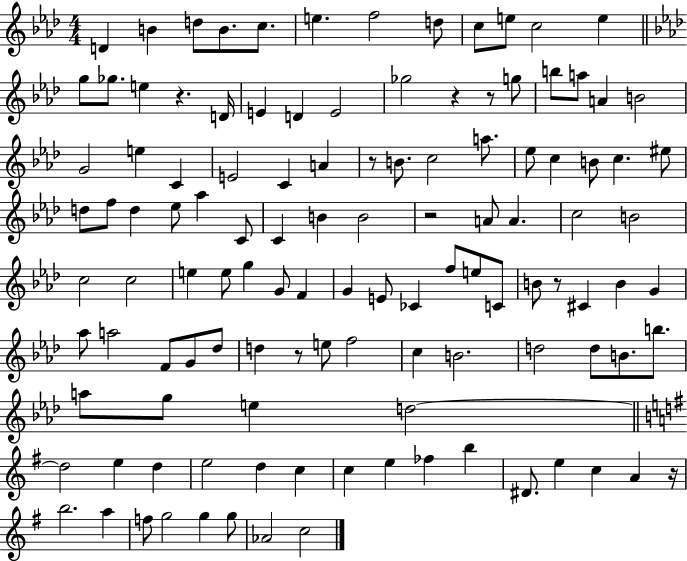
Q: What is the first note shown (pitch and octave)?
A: D4